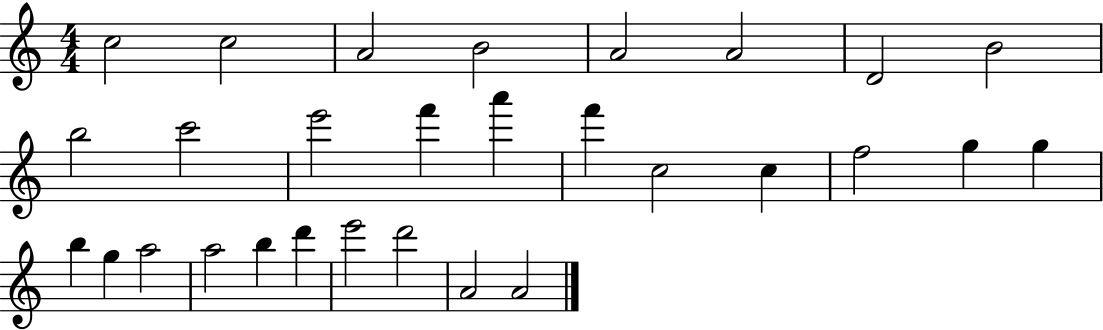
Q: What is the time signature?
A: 4/4